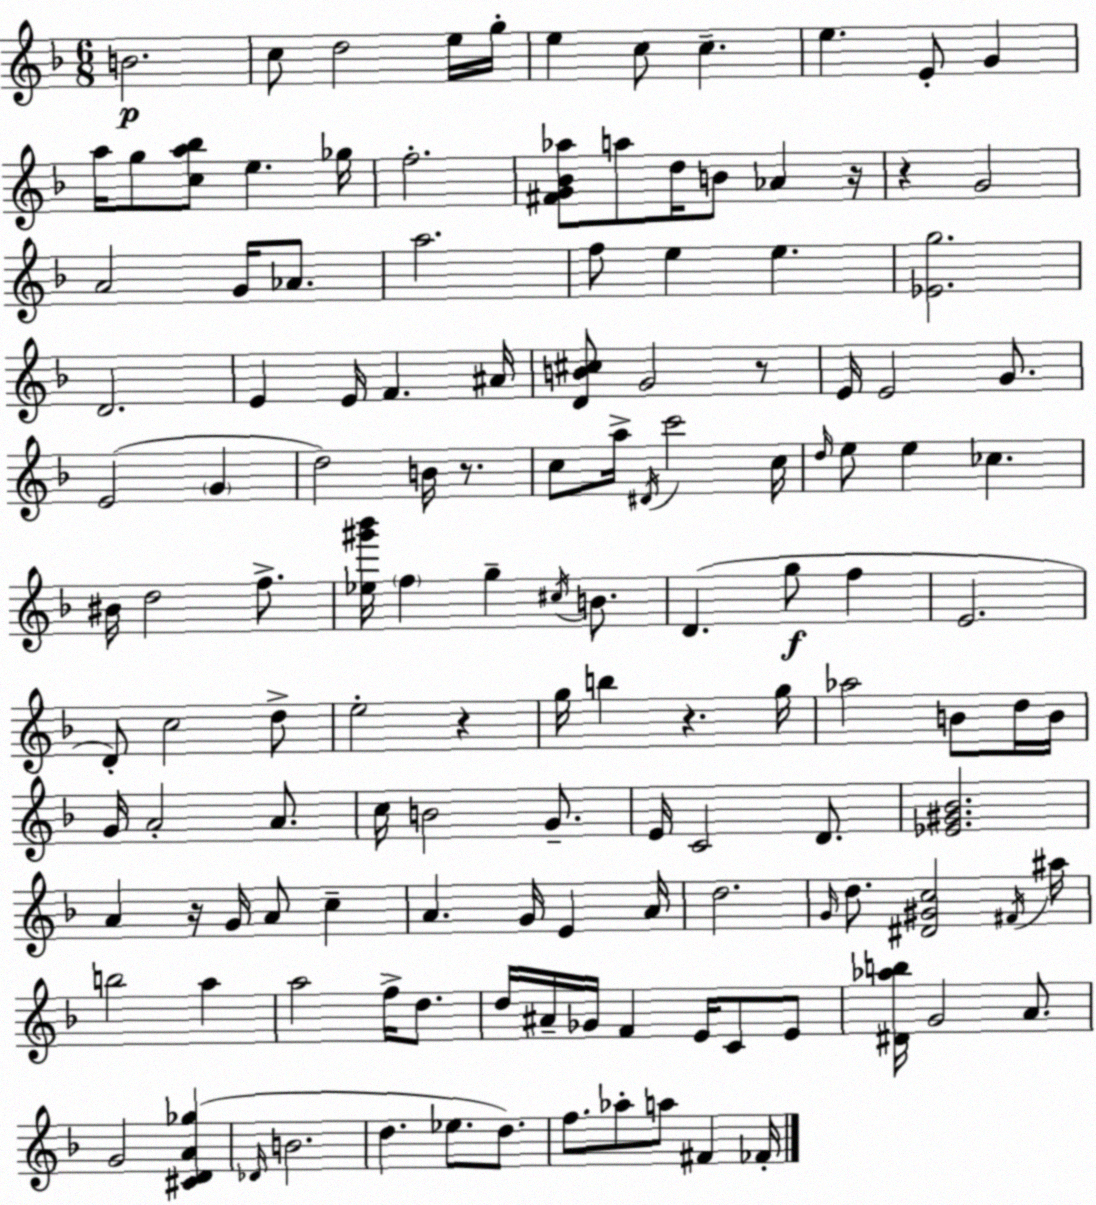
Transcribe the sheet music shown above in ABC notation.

X:1
T:
M:6/8
L:1/8
K:F
!p!=B6 | c d4 e/2 .g/2 | e2 c !tenuto!c3 | e3 .E G2 |
a/2 g [cab] e3 _g/2 | .f6 | [^FGB_a] =a d/2 =B _A2 z/2 | z2 G4 |
A4 G/2 _A3/2 | a6 | f e2 e3 | [_Eg]6 |
D6 | E2 E/2 F3 ^A/2 | [D=B^c] G4 z | E/2 E4 G3/2 |
(E4 G2 | d4) =B/2 z3/2 | c !accent!a/2 {/^D/2} c'4 c/2 | {d/2} e e2 _c3 |
^B/2 d4 !accent!f3/2 | [_e^g'b']/2 f2 !tenuto!=g2 {/^c/2} =B3/2 | (D3 !f!g f2 | E6 |
.D) c4 !accent!d | .e4 z2 | g/2 =b2 z3 g/2 | _a4 =B d/2 =B/2 |
G/2 .A4 A3/2 | c/2 =B4 !tenuto!G3/2 | E/2 C4 D3/2 | [_E^GB]6 |
A2 z/2 G/2 A !tenuto!c2 | A3 G/2 E2 A/2 | d6 | {G/2} d3/2 [^D^Gc]4 {/^F/2} ^a/2 |
=b4 a2 | a4 !accent!f/2 d3/2 | d/2 !tenuto!^A/2 _G/2 F2 E/2 C E | [^D_a=b]/2 G4 =A3/2 |
G4 ([^CDA_g]2 | {_D/2} =B6 | d3 _e3/2 d3/2) | f3/2 ._a =a ^F2 ._F/2 |]